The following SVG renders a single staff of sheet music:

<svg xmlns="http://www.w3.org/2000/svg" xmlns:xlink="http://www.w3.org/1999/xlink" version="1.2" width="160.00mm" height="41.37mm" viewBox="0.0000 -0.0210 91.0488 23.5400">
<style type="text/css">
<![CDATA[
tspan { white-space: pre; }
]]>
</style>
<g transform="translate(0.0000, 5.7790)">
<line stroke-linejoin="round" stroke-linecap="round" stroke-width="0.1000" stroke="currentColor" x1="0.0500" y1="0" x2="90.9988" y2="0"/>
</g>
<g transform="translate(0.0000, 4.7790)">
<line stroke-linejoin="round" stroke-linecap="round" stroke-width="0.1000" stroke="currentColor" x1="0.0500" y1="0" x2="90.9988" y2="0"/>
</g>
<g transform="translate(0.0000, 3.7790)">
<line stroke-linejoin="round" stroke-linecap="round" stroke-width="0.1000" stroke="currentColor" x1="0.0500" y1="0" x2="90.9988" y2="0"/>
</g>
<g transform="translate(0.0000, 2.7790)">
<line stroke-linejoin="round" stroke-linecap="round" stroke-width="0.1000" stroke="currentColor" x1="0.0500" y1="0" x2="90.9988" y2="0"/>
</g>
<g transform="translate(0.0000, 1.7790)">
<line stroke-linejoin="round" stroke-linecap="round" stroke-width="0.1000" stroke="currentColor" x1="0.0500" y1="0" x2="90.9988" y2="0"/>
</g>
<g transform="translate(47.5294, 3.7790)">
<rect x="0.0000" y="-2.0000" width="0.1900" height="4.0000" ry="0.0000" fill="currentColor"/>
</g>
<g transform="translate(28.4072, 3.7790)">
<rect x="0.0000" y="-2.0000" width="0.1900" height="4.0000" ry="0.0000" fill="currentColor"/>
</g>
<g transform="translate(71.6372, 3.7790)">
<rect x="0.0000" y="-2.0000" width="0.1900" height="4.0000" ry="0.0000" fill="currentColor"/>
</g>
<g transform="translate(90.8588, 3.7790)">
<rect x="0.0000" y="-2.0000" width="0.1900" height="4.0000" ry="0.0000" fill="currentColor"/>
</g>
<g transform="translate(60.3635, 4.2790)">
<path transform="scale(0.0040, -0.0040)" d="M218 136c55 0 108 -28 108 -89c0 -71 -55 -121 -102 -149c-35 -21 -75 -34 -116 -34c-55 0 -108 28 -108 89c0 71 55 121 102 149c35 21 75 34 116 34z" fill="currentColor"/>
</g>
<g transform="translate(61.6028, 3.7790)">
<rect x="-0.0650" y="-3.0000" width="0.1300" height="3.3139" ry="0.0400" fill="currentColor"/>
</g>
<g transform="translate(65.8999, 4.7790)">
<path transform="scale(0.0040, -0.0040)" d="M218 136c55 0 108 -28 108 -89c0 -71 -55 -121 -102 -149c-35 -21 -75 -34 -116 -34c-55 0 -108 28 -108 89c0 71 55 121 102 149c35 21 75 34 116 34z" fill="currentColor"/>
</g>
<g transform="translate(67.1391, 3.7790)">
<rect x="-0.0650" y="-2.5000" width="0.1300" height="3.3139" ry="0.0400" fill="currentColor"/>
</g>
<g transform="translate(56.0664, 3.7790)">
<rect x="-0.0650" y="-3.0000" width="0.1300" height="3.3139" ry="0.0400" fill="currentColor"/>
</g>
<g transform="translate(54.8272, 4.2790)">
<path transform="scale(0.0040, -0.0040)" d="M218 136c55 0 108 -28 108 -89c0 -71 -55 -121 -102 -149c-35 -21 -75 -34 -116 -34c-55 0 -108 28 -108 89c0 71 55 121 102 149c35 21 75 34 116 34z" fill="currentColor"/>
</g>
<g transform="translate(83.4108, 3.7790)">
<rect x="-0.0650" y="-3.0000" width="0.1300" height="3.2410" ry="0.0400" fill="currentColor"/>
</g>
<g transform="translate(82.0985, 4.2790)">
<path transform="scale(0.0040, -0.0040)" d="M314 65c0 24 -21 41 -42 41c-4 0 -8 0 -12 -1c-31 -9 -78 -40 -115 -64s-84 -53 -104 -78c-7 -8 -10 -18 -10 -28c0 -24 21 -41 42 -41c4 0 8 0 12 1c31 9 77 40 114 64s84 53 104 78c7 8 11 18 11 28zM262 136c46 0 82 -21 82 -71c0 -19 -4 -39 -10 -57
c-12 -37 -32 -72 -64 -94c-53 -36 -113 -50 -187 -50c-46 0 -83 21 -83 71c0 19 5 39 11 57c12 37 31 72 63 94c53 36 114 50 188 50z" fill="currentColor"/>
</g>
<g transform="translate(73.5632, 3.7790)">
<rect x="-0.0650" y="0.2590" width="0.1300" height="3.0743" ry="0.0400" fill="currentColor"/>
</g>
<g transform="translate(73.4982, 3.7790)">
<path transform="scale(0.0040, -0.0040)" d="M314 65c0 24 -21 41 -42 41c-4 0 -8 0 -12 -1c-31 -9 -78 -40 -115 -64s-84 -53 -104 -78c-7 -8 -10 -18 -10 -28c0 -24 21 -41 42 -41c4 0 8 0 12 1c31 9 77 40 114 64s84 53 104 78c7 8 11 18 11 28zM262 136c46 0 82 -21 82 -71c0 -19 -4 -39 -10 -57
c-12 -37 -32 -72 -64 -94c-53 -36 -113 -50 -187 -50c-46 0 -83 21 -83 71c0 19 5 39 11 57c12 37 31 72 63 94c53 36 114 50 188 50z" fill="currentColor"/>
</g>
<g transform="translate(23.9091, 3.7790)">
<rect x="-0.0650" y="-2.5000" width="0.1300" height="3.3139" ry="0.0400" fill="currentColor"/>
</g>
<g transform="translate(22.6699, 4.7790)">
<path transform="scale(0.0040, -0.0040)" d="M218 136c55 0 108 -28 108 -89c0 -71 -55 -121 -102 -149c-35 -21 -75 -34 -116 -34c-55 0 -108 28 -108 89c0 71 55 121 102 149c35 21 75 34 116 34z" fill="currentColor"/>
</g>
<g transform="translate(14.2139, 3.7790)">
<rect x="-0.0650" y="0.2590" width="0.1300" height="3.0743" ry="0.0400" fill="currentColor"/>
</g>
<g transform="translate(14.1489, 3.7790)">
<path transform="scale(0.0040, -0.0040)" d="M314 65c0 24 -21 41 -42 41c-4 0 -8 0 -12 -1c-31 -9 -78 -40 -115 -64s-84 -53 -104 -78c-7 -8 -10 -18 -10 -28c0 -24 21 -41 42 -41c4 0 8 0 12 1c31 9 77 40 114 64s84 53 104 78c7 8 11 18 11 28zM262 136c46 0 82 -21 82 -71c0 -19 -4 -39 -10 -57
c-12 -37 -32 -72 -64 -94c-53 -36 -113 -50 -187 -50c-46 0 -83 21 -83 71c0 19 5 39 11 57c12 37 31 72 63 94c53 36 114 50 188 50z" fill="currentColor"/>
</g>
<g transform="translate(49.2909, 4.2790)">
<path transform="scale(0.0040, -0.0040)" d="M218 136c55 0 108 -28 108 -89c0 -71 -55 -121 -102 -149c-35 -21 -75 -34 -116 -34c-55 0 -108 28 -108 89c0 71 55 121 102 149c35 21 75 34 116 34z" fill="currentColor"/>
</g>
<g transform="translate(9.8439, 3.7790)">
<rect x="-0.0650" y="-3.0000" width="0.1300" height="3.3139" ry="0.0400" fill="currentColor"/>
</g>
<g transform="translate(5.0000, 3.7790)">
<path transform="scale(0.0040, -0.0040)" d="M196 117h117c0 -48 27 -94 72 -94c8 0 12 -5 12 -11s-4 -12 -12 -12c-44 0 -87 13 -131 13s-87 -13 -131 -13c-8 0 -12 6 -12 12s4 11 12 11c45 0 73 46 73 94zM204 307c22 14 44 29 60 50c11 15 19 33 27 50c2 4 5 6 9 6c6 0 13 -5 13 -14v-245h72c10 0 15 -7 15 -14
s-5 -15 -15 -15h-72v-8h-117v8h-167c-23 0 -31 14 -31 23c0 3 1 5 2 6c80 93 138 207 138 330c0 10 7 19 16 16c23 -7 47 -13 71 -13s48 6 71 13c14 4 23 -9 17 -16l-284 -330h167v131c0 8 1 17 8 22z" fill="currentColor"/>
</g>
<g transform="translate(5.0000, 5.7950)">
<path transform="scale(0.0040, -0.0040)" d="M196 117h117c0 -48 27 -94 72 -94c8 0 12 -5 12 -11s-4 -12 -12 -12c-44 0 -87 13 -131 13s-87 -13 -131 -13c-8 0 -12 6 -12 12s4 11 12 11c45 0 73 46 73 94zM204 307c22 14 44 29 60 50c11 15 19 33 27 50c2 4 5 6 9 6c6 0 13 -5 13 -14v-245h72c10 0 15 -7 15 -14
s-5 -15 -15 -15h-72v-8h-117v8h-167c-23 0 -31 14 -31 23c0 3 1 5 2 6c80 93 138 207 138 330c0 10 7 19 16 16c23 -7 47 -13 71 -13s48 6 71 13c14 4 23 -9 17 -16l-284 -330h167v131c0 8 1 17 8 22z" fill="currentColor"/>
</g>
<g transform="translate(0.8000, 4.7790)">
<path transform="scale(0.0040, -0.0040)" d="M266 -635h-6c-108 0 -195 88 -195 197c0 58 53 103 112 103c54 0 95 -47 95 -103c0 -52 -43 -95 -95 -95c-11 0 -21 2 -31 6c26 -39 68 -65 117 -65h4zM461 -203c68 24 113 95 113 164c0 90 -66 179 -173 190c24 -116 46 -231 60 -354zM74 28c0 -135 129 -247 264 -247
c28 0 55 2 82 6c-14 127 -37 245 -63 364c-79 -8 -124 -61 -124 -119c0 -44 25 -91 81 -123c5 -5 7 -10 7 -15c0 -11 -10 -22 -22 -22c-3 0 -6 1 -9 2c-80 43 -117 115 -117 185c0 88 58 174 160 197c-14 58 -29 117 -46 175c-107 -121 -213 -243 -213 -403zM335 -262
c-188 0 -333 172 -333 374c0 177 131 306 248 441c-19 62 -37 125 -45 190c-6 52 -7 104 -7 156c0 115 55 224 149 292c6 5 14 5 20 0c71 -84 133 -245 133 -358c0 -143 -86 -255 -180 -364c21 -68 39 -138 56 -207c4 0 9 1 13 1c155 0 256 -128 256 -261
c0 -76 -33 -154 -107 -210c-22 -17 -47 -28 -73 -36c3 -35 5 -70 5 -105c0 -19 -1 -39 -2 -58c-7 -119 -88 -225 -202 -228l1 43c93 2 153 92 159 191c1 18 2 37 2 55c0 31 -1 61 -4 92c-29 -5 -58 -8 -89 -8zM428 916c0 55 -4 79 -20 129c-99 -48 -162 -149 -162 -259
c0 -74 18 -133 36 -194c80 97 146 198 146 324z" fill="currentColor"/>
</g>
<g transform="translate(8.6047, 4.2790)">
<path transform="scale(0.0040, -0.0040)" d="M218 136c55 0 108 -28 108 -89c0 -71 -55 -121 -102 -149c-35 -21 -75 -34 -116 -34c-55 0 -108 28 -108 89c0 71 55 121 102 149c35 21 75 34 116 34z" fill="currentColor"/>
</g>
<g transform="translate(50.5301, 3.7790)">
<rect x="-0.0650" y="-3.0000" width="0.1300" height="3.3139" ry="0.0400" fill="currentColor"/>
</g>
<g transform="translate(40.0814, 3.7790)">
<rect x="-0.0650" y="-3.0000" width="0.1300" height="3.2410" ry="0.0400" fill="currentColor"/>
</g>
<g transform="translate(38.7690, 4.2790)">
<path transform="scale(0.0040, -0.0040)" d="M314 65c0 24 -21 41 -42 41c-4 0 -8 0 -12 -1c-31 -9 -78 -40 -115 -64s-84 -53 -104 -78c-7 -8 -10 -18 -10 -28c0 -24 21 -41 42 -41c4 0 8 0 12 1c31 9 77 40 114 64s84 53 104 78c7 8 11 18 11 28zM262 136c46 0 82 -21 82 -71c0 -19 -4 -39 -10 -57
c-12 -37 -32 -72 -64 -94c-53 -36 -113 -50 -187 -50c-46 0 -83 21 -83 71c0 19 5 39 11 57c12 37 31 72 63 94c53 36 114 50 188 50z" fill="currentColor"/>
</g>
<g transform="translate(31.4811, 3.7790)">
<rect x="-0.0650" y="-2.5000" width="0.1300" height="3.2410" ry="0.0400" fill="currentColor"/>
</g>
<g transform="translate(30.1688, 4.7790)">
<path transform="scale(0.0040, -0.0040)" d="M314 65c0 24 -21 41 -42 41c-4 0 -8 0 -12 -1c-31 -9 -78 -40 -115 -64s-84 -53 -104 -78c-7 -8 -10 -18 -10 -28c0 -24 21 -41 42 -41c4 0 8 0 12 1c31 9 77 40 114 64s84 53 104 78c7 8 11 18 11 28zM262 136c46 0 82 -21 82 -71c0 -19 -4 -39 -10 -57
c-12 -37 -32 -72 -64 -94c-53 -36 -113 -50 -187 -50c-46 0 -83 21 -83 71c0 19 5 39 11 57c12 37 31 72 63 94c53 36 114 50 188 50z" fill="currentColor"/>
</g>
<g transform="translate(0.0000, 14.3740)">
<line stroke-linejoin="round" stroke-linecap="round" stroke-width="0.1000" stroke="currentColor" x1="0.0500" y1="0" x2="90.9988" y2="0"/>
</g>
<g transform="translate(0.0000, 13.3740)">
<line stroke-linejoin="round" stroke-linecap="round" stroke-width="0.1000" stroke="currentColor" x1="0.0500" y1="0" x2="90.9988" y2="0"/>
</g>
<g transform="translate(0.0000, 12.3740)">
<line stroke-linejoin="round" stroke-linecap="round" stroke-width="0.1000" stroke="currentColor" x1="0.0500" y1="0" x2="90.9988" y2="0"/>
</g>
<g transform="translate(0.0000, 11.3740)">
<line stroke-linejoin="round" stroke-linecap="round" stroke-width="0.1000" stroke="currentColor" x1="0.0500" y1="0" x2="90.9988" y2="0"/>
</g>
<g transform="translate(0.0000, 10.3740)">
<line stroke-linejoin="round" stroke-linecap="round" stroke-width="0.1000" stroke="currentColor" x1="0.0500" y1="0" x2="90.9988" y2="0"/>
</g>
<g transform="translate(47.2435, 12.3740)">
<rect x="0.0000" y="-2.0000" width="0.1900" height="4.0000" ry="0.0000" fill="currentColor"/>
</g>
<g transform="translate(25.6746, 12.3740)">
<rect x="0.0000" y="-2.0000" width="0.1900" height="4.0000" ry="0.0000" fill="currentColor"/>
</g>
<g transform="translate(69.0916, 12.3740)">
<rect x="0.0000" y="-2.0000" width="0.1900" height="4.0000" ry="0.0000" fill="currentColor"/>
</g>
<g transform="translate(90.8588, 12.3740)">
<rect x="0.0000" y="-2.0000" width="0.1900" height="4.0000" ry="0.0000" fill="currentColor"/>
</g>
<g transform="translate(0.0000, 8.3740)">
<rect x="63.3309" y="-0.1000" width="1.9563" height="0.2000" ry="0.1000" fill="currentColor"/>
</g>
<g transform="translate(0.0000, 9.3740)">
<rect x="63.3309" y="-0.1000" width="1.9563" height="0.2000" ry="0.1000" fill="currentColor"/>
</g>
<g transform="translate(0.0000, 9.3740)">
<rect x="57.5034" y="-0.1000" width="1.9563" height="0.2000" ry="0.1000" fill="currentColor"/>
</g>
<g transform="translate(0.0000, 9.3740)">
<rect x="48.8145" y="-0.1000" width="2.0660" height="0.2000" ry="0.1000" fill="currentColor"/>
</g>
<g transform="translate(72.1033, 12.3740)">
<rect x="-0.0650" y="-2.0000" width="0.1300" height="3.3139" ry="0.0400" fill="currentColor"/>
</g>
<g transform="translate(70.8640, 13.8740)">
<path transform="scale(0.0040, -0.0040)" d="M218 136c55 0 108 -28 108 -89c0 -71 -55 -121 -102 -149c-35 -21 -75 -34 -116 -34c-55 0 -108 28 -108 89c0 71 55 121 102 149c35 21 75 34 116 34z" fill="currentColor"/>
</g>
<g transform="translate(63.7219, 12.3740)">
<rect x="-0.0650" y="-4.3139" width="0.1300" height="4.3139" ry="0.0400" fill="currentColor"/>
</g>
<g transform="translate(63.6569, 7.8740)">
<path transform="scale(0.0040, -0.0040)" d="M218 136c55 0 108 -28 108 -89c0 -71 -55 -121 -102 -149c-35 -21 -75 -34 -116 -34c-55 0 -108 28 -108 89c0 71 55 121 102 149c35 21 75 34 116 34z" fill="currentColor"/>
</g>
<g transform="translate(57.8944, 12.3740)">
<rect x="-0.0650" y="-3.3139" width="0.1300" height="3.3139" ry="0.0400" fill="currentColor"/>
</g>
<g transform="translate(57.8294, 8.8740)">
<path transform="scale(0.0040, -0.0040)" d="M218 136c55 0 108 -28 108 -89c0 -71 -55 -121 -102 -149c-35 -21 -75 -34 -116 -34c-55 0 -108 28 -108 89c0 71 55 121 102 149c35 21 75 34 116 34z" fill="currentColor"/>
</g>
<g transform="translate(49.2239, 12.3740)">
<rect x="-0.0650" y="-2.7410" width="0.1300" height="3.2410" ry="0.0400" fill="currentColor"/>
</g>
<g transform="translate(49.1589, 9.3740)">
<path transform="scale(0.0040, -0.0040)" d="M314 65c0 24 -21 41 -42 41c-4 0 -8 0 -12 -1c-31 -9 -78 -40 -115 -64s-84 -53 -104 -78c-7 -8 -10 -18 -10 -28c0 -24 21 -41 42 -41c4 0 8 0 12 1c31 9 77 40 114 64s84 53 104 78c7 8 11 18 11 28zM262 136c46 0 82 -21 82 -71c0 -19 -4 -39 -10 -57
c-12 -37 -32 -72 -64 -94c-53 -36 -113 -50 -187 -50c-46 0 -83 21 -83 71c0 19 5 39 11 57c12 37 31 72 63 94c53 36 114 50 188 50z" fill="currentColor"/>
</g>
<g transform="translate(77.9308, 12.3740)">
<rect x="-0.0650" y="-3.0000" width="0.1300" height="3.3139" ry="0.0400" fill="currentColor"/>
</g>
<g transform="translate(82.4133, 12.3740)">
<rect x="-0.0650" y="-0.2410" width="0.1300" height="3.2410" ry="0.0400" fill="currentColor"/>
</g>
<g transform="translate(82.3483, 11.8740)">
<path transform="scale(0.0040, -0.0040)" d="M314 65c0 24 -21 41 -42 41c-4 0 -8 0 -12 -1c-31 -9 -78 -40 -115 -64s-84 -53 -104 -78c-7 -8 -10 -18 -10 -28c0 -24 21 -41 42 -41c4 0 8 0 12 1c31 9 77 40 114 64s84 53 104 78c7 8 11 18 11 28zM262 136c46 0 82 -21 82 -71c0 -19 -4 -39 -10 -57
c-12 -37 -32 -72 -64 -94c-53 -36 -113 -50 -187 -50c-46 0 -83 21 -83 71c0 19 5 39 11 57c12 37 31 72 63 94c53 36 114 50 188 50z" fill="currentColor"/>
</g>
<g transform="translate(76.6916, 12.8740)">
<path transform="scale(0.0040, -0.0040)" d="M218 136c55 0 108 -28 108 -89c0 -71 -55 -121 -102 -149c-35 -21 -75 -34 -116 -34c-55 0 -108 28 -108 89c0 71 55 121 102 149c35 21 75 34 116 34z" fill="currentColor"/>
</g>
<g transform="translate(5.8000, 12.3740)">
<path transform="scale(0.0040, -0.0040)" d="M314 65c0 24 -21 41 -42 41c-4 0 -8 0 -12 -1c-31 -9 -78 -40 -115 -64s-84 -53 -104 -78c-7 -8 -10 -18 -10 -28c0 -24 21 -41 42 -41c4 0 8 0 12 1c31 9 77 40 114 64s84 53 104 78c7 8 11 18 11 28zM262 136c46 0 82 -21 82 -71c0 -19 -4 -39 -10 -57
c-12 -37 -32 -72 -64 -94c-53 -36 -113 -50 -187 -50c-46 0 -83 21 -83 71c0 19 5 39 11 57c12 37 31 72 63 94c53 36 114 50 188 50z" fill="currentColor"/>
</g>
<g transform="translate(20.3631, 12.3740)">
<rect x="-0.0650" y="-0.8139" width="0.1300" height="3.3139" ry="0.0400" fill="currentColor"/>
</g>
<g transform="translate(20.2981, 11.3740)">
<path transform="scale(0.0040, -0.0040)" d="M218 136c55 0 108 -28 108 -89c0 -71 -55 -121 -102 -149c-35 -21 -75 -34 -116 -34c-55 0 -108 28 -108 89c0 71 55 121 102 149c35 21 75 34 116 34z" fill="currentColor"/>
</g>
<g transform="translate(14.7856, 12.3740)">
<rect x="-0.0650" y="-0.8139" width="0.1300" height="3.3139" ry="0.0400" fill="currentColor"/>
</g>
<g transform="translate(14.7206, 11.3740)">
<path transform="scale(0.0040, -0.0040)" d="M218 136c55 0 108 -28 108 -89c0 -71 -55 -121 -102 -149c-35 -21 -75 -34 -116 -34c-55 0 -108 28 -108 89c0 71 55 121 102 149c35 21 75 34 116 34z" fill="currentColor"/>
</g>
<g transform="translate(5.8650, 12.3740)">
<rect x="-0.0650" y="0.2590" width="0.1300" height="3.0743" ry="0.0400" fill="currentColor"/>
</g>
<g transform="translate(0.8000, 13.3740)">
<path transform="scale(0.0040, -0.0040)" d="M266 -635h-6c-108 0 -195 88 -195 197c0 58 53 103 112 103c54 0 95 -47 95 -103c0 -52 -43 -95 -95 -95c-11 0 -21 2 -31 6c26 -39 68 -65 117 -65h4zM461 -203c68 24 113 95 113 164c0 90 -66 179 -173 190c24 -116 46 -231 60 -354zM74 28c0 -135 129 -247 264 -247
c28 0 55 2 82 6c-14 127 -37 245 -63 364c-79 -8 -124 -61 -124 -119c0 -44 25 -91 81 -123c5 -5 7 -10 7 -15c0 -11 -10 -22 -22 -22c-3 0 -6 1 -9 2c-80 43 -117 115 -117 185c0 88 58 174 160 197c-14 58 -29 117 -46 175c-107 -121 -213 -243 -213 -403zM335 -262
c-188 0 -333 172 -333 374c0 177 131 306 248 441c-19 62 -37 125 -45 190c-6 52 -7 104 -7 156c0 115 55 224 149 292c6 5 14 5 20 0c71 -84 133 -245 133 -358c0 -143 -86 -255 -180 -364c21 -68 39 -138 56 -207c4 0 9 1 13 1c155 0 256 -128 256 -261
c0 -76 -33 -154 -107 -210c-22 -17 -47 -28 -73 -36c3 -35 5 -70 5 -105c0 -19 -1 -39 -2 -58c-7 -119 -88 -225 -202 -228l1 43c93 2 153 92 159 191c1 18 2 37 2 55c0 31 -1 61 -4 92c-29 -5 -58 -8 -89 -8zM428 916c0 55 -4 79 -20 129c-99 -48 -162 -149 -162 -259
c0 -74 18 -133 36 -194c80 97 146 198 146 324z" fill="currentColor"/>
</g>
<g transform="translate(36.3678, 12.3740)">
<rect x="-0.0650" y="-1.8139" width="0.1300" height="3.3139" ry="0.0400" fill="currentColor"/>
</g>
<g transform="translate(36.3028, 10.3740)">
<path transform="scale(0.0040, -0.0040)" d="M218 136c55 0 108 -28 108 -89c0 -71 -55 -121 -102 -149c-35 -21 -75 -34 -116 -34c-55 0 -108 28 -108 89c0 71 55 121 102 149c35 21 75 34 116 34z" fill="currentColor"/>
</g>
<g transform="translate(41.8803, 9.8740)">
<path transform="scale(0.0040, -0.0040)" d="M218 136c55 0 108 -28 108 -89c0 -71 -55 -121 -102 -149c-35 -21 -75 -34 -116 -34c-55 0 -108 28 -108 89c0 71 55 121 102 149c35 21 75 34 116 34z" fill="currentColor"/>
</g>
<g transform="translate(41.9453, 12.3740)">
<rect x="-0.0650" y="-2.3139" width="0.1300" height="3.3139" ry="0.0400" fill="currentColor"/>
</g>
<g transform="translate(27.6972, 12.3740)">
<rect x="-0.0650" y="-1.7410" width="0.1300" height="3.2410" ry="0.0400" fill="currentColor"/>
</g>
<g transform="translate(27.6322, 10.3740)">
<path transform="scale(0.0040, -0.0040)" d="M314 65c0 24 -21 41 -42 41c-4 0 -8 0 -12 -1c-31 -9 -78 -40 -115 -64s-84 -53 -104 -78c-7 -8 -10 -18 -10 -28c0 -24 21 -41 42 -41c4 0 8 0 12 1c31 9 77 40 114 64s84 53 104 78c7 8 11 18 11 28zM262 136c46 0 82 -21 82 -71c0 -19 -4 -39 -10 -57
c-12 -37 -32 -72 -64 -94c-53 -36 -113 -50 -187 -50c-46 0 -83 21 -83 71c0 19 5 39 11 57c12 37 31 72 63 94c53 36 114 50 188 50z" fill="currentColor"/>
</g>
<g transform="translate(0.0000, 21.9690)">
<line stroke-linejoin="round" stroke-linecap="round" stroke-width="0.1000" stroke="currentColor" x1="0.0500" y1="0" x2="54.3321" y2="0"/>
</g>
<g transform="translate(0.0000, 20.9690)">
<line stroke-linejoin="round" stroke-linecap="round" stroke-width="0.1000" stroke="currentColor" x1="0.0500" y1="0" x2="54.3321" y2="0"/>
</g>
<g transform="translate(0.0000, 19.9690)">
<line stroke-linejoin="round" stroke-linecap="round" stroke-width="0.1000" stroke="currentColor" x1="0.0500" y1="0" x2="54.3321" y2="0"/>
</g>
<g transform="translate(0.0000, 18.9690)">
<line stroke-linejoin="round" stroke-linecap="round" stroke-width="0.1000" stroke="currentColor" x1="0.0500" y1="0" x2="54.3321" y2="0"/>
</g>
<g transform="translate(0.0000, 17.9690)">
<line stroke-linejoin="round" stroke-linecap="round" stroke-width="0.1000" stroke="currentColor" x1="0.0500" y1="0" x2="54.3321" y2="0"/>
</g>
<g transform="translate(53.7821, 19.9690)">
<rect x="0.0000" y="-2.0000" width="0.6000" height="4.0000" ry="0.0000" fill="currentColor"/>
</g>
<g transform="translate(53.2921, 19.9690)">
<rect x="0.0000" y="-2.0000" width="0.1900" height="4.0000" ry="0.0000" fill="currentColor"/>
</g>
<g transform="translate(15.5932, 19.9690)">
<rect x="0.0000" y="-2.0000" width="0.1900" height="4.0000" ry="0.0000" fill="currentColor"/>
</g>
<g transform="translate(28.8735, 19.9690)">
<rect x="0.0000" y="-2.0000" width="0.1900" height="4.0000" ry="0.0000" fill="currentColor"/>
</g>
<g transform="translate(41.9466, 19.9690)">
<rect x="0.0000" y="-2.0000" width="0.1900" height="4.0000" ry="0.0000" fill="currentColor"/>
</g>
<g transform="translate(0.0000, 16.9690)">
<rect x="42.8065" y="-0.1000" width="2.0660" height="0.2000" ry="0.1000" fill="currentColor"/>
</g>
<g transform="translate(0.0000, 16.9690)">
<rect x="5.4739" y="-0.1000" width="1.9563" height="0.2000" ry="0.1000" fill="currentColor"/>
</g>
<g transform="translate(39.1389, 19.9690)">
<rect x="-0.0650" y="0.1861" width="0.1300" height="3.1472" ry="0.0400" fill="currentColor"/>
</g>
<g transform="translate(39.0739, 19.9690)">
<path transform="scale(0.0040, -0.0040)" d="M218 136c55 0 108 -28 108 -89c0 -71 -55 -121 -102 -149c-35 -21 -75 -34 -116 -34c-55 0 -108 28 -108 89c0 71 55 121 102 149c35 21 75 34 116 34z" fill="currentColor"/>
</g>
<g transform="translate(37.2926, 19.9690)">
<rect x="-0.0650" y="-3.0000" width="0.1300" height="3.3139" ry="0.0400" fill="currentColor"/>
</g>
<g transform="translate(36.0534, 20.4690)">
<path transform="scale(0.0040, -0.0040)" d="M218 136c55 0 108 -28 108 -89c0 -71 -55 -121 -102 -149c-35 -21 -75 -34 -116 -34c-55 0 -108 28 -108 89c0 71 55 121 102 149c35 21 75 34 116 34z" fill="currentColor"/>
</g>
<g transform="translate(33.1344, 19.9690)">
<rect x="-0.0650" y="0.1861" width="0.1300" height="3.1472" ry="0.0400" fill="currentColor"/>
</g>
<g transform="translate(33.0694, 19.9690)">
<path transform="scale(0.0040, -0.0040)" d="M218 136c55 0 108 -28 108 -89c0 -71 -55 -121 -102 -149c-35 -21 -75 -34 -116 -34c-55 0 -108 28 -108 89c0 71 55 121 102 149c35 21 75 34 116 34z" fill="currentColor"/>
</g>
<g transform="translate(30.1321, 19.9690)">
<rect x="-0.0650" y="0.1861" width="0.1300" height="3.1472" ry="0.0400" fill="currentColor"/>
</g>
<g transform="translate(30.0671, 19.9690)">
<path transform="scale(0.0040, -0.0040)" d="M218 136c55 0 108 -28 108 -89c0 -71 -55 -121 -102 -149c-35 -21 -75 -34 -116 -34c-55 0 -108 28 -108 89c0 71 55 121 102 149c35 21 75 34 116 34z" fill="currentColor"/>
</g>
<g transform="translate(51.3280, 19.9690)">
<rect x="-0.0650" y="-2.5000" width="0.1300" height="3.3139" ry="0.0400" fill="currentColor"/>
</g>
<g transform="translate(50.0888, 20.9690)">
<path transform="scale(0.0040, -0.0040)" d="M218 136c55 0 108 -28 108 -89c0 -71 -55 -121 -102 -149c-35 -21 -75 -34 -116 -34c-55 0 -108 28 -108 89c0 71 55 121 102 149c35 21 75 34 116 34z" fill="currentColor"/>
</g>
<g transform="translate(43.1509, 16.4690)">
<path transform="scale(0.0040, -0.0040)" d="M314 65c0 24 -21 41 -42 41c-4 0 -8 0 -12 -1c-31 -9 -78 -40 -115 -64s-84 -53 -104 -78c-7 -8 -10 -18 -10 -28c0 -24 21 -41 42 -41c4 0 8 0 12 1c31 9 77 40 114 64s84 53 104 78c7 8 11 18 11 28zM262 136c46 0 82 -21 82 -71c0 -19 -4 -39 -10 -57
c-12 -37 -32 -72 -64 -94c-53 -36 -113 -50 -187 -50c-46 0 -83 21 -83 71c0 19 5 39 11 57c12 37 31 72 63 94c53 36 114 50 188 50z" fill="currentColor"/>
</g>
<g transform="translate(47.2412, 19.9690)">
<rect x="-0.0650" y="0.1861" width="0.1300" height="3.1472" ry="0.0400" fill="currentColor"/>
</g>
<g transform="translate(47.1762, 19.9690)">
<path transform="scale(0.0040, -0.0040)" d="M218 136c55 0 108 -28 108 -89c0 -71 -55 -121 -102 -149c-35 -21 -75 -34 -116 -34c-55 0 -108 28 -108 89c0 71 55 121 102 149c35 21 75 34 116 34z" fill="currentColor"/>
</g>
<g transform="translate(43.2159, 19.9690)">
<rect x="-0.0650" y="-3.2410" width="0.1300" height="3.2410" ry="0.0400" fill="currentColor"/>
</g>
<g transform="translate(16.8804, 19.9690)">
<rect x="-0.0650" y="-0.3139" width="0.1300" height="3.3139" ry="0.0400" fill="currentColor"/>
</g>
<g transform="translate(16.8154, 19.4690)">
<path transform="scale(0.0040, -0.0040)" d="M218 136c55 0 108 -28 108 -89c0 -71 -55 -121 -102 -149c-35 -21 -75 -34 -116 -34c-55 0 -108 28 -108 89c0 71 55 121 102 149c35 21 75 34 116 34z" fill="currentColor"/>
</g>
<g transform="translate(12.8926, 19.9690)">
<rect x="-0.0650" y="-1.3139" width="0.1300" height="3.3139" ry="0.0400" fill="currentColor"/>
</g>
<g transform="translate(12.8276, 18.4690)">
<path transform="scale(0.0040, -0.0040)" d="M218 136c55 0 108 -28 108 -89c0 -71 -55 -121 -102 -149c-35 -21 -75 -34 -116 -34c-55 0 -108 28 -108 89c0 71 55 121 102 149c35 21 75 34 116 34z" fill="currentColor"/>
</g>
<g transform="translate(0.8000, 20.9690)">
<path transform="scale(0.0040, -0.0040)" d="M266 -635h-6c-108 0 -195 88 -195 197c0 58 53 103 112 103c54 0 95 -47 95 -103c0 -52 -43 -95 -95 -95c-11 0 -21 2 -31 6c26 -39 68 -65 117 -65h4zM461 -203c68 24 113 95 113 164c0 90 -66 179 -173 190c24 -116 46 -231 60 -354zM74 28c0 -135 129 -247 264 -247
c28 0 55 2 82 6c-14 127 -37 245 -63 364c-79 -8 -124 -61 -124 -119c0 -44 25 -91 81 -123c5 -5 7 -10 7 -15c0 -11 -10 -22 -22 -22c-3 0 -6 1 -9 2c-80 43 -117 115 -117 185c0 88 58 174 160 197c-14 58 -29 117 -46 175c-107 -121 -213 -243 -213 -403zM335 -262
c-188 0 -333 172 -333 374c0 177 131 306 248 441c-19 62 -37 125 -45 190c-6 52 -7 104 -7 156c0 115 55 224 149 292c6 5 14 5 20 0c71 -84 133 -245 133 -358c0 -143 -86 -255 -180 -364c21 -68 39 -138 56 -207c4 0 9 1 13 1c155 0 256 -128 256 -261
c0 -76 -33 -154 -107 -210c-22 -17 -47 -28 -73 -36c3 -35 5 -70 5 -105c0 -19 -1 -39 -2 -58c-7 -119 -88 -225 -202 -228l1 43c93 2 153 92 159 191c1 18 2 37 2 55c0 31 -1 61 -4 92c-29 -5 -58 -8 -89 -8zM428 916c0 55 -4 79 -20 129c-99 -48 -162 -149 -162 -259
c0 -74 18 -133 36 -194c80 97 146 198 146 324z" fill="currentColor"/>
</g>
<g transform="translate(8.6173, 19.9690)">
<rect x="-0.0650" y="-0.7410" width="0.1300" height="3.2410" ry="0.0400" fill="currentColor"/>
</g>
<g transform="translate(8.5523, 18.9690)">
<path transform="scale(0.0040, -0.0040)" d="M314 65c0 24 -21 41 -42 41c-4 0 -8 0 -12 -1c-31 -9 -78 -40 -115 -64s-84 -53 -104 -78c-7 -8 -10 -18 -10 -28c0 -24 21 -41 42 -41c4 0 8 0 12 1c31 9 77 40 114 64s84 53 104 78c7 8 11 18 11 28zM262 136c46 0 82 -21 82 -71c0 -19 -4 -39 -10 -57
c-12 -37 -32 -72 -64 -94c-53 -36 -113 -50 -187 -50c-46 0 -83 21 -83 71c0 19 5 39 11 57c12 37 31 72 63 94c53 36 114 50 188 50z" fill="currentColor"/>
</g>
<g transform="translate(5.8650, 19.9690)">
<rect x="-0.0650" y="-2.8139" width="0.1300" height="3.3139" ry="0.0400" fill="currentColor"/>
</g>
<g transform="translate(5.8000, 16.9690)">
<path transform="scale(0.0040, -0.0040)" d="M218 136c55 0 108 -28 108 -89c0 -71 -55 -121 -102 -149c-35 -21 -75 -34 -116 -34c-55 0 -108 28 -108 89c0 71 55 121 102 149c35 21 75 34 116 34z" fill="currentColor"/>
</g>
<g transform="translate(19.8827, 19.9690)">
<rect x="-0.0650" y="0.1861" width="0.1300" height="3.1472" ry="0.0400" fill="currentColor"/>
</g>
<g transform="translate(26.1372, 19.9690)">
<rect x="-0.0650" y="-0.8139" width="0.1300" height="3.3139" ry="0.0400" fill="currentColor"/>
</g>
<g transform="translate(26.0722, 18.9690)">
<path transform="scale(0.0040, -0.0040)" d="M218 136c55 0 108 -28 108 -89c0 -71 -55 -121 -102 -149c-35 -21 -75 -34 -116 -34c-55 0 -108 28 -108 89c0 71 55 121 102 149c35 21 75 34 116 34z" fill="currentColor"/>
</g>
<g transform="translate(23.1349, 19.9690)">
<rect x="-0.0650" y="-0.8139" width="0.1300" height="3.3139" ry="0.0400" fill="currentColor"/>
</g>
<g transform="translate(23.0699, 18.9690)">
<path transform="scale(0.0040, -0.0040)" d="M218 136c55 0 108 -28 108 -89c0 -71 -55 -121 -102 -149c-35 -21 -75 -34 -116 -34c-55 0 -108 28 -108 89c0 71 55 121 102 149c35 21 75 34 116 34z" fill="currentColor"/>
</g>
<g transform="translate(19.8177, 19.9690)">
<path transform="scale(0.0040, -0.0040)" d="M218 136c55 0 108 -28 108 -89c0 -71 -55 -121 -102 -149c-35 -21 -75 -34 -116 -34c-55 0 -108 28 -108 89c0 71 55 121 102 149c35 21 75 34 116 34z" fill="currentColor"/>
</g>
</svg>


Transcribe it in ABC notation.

X:1
T:
M:4/4
L:1/8
K:C
A2 B4 G2 | G4 A4 | A2 A2 A2 G2 | B4 A4 |
B4 d2 d2 | f4 f2 g2 | a4 b2 d'2 | F2 A2 c4 |
a2 d4 e2 | c2 B2 d2 d2 | B2 B2 A2 B2 | b4 B2 G2 |]